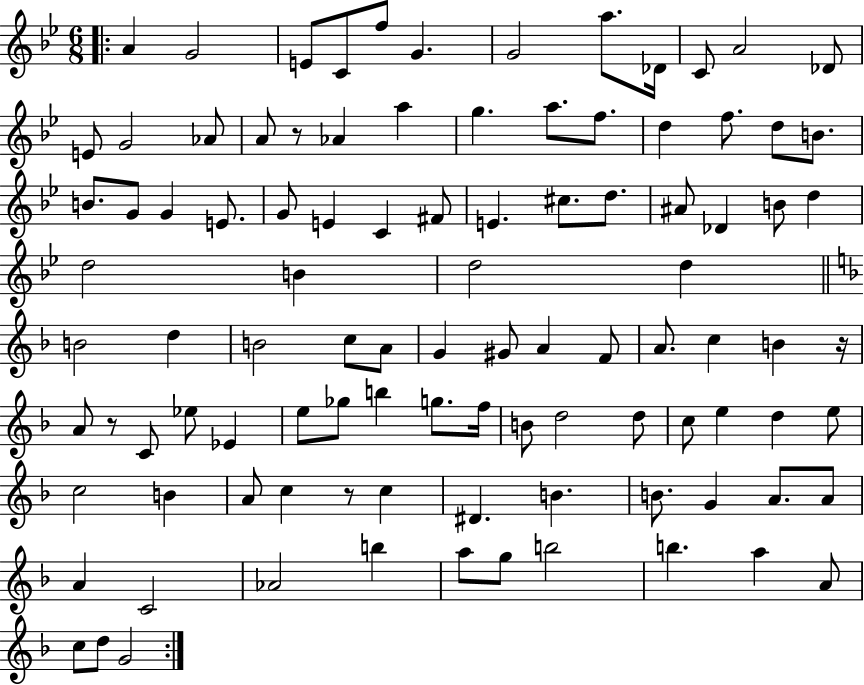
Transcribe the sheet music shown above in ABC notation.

X:1
T:
M:6/8
L:1/8
K:Bb
|: A2 G4 | =E C f G3 | G4 a3/2 _D/2 | C A4 _D |
=E G4 _A | A z _A2 =a2 | g3 a3/2 f3/2 | d2 f3/2 d =B3/2 |
=B3/2 G G2 =E3/2 | G =E2 C2 ^F | =E3 ^c3/2 d3/2 | ^A _D2 =B =d2 |
d4 =B2 | d4 d2 ||
K:F
=B4 d2 | =B4 c A | G2 ^G A2 F | A3/2 c2 =B2 z/2 |
A z C _e _E2 | e _g =b2 =g3/2 f/2 | =B d4 d | c e2 d2 e |
c4 =B2 | A c2 z c2 | ^D3 =B3 | =B3/2 G2 A3/2 A |
A2 C4 | _A4 =b2 | a g =b4 | =b3 a2 A |
c d G4 :|